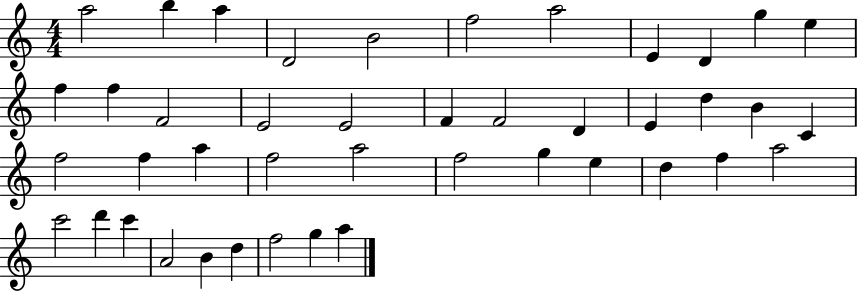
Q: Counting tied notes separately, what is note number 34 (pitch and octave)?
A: A5